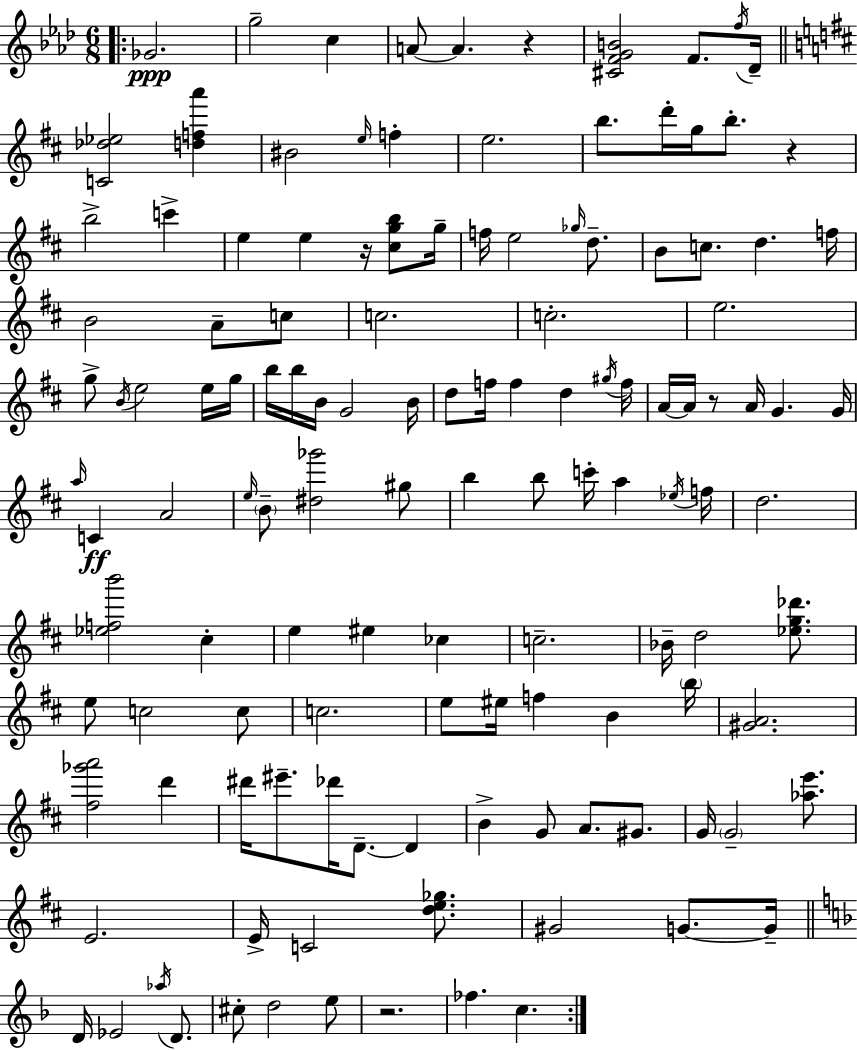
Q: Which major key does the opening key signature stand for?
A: Ab major